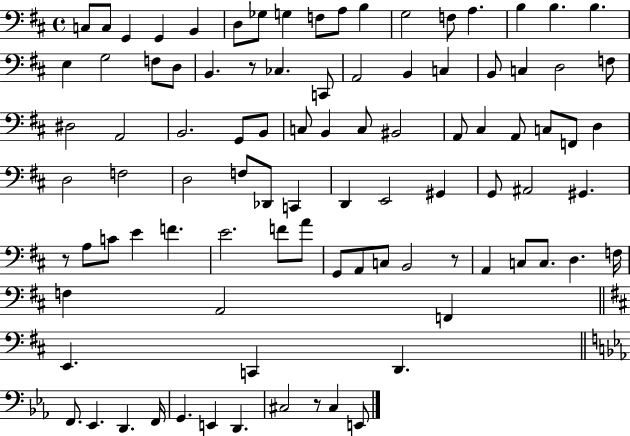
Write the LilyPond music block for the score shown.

{
  \clef bass
  \time 4/4
  \defaultTimeSignature
  \key d \major
  c8 c8 g,4 g,4 b,4 | d8 ges8 g4 f8 a8 b4 | g2 f8 a4. | b4 b4. b4. | \break e4 g2 f8 d8 | b,4. r8 ces4. c,8 | a,2 b,4 c4 | b,8 c4 d2 f8 | \break dis2 a,2 | b,2. g,8 b,8 | c8 b,4 c8 bis,2 | a,8 cis4 a,8 c8 f,8 d4 | \break d2 f2 | d2 f8 des,8 c,4 | d,4 e,2 gis,4 | g,8 ais,2 gis,4. | \break r8 a8 c'8 e'4 f'4. | e'2. f'8 a'8 | g,8 a,8 c8 b,2 r8 | a,4 c8 c8. d4. f16 | \break f4 a,2 f,4 | \bar "||" \break \key d \major e,4. c,4 d,4. | \bar "||" \break \key c \minor f,8. ees,4. d,4. f,16 | g,4. e,4 d,4. | cis2 r8 cis4 e,8 | \bar "|."
}